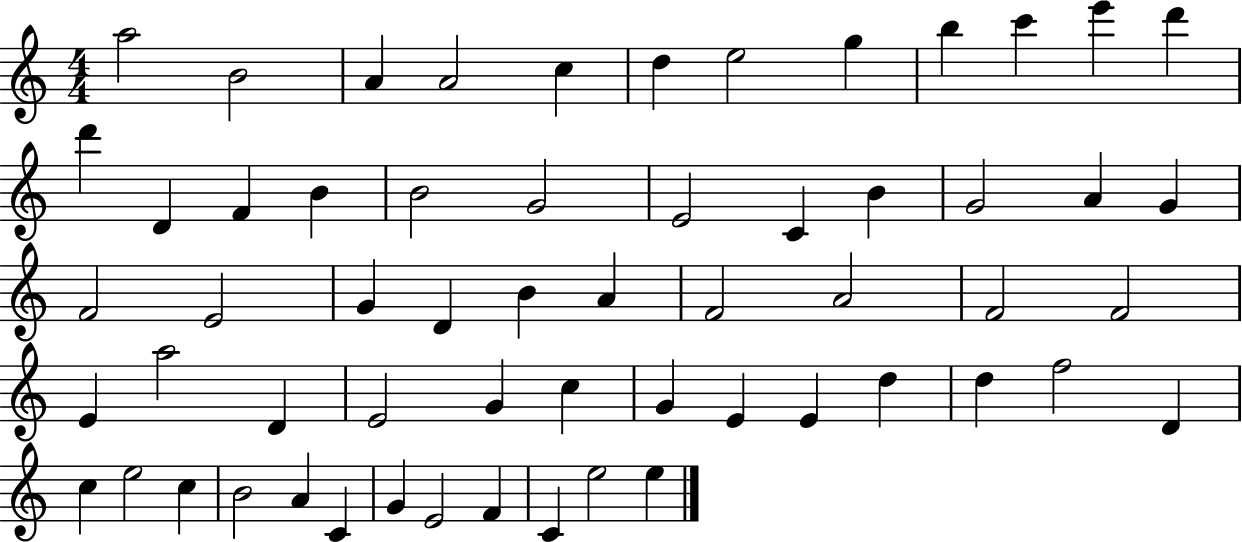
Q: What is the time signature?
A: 4/4